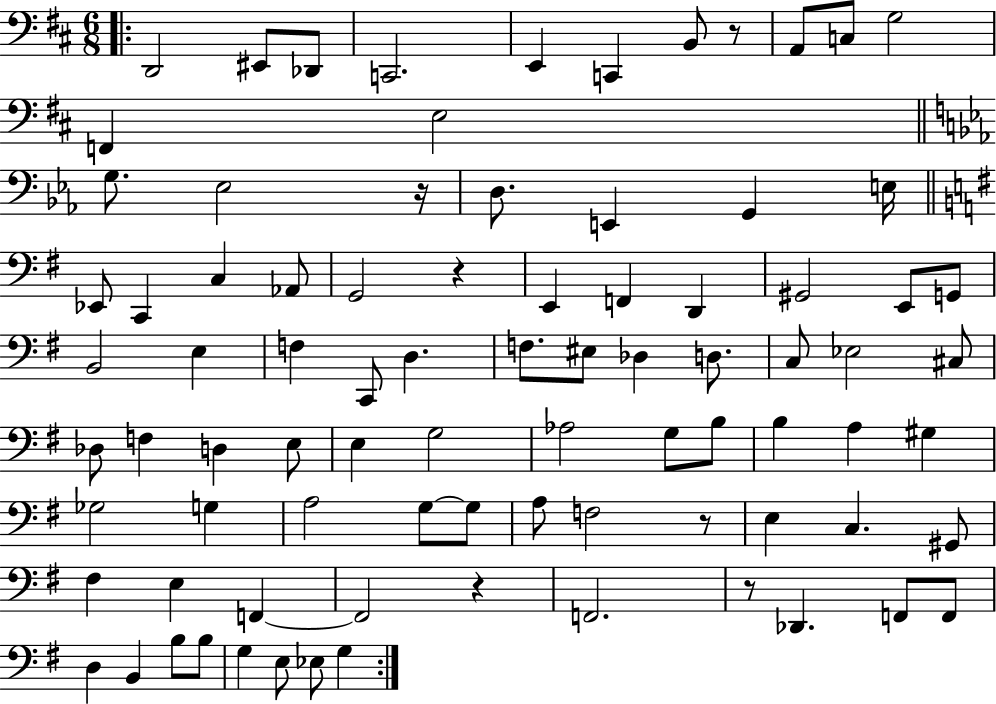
{
  \clef bass
  \numericTimeSignature
  \time 6/8
  \key d \major
  \repeat volta 2 { \bar ".|:" d,2 eis,8 des,8 | c,2. | e,4 c,4 b,8 r8 | a,8 c8 g2 | \break f,4 e2 | \bar "||" \break \key c \minor g8. ees2 r16 | d8. e,4 g,4 e16 | \bar "||" \break \key g \major ees,8 c,4 c4 aes,8 | g,2 r4 | e,4 f,4 d,4 | gis,2 e,8 g,8 | \break b,2 e4 | f4 c,8 d4. | f8. eis8 des4 d8. | c8 ees2 cis8 | \break des8 f4 d4 e8 | e4 g2 | aes2 g8 b8 | b4 a4 gis4 | \break ges2 g4 | a2 g8~ g8 | a8 f2 r8 | e4 c4. gis,8 | \break fis4 e4 f,4~ | f,2 r4 | f,2. | r8 des,4. f,8 f,8 | \break d4 b,4 b8 b8 | g4 e8 ees8 g4 | }
}